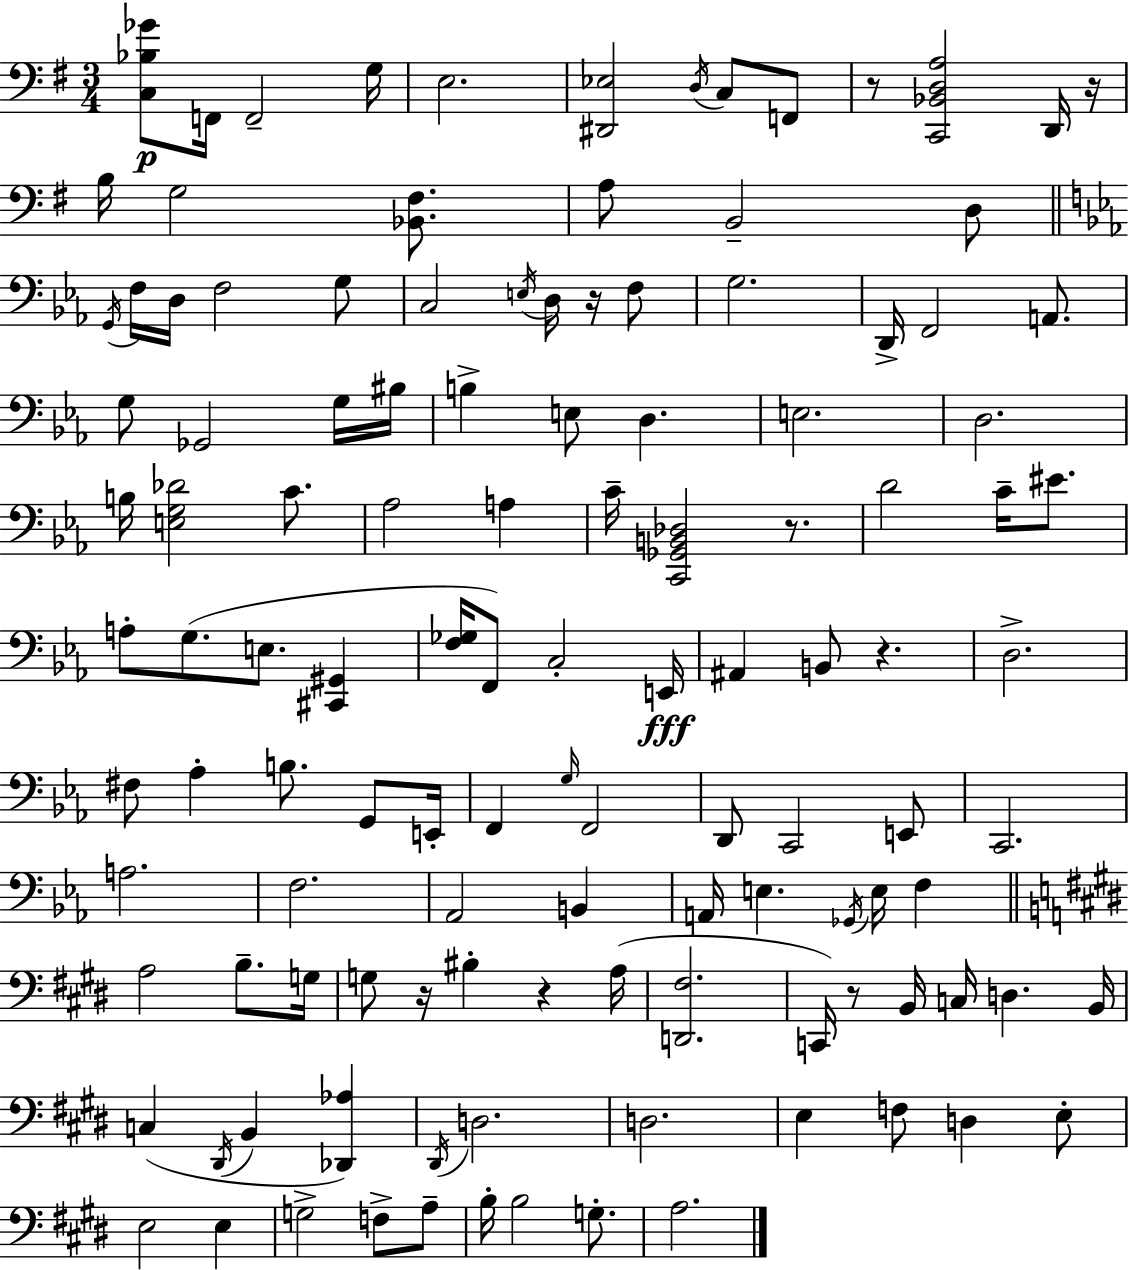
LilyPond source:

{
  \clef bass
  \numericTimeSignature
  \time 3/4
  \key g \major
  <c bes ges'>8\p f,16 f,2-- g16 | e2. | <dis, ees>2 \acciaccatura { d16 } c8 f,8 | r8 <c, bes, d a>2 d,16 r16 | \break b16 g2 <bes, fis>8. | a8 b,2-- d8 | \bar "||" \break \key ees \major \acciaccatura { g,16 } f16 d16 f2 g8 | c2 \acciaccatura { e16 } d16 r16 f8 | g2. | d,16-> f,2 a,8. | \break g8 ges,2 g16 bis16 | b4-> e8 d4. | e2. | d2. | \break b16 <e g des'>2 c'8. | aes2 a4 | c'16-- <c, ges, b, des>2 r8. | d'2 c'16-- eis'8. | \break a8-. g8.( e8. <cis, gis,>4 | <f ges>16 f,8) c2-. e,16\fff | ais,4 b,8 r4. | d2.-> | \break fis8 aes4-. b8. g,8 e,16-. | f,4 \grace { g16 } f,2 | d,8 c,2 e,8 | c,2. | \break a2. | f2. | aes,2 b,4 | a,16 e4. \acciaccatura { ges,16 } e16 f4 | \break \bar "||" \break \key e \major a2 b8.-- g16 | g8 r16 bis4-. r4 a16( | <d, fis>2. | c,16) r8 b,16 c16 d4. b,16 | \break c4( \acciaccatura { dis,16 } b,4 <des, aes>4) | \acciaccatura { dis,16 } d2. | d2. | e4 f8 d4 e8-. | \break e2 e4 | g2-> f8-> a8-- | b16-. b2 g8.-. | a2. | \break \bar "|."
}